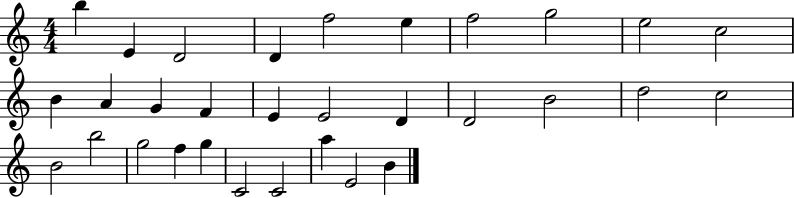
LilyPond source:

{
  \clef treble
  \numericTimeSignature
  \time 4/4
  \key c \major
  b''4 e'4 d'2 | d'4 f''2 e''4 | f''2 g''2 | e''2 c''2 | \break b'4 a'4 g'4 f'4 | e'4 e'2 d'4 | d'2 b'2 | d''2 c''2 | \break b'2 b''2 | g''2 f''4 g''4 | c'2 c'2 | a''4 e'2 b'4 | \break \bar "|."
}